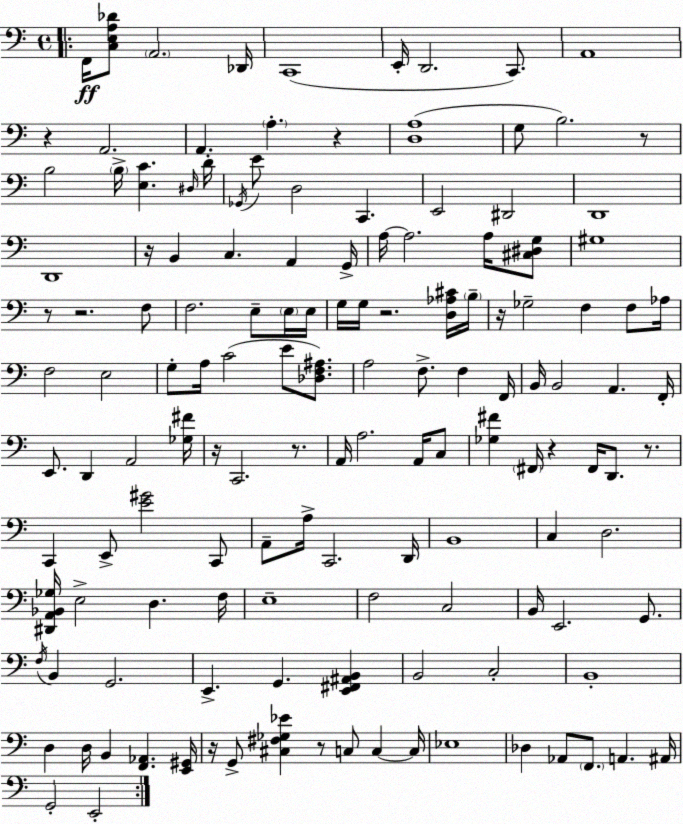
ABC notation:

X:1
T:
M:C
L:1/8
K:Am clef=bass
|: !ff!F,,/2 [C,E,A,_D] A,,6 _D,,/2 | (C,,8 | .E,,/2 D,,6 C,,3/2) | A,,8 |
z2 A,,6 | A,,3 .A,3 z2 | ([D,A,]8 | G, B,6) z |
B,4 !accent!B,/2 [E,C]3 {^D,/2} .=D/2 | {/_G,,/2} E D,4 C,,3 | E,,4 ^D,,4 | D,,8 |
D,,8 | z/2 B,,2 C,3 A,,2 !accent!G,,/2 | A,/2- A,6 A,/2 [^C,^D,G,] | ^G,8 |
z z6 F, | F,6 !tenuto!E, E,/2 E,/2 | G,/2 G,/2 z6 [D,_A,^C]/2 !tenuto!B,/2 | z/2 !tenuto!_G,4 F,2 F, _A,/2 |
F,4 E,4 | .G, A,/2 (C4 E [_D,F,^A,]3/2) | A,4 !accent!F,3/2 F,2 F,,/2 | B,,/2 B,,4 A,,3 .F,,/2 |
E,,3/2 D,,2 A,,4 [_G,^F]/2 | z/2 C,,6 z3/2 | A,,/2 A,6 A,,/2 C, | [_G,^F]2 ^F,,/2 z2 ^F,,/2 D,,3/2 z3/2 |
C,,2 !accent!E,, [E^G]4 C,, | !tenuto!A,, !accent!A,/2 C,,6 D,,/2 | B,,8 | C,2 D,6 |
[^D,,A,,_B,,_G,]/2 !accent!E,4 =D,3 F,/2 | !tenuto!E,8 | F,4 C,4 | B,,/2 E,,6 G,,3/2 |
{/F,/2} B,,2 G,,6 | !accent!E,,3 G,,3 [E,,^F,,^A,,B,,]2 | B,,4 .C,4 | .B,,8 |
D,2 D,/2 B,,2 [F,,_A,,]3 [E,,^G,,]/2 | z/2 !accent!G,, [^C,^F,_G,_E]2 z =C, =C,2- =C,/2 | _E,8 | _D,2 _A,, F,,3/2 =A,,3 ^A,,/2 |
.G,,4 .E,,4 :|